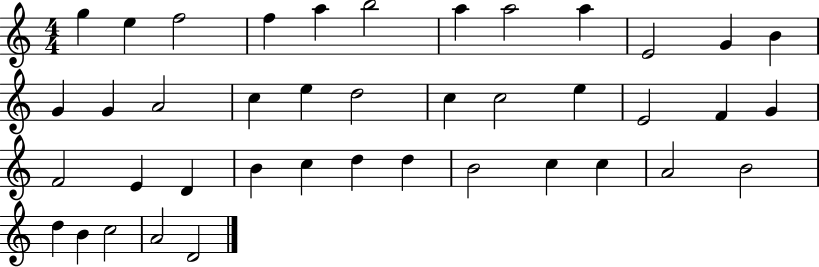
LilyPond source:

{
  \clef treble
  \numericTimeSignature
  \time 4/4
  \key c \major
  g''4 e''4 f''2 | f''4 a''4 b''2 | a''4 a''2 a''4 | e'2 g'4 b'4 | \break g'4 g'4 a'2 | c''4 e''4 d''2 | c''4 c''2 e''4 | e'2 f'4 g'4 | \break f'2 e'4 d'4 | b'4 c''4 d''4 d''4 | b'2 c''4 c''4 | a'2 b'2 | \break d''4 b'4 c''2 | a'2 d'2 | \bar "|."
}